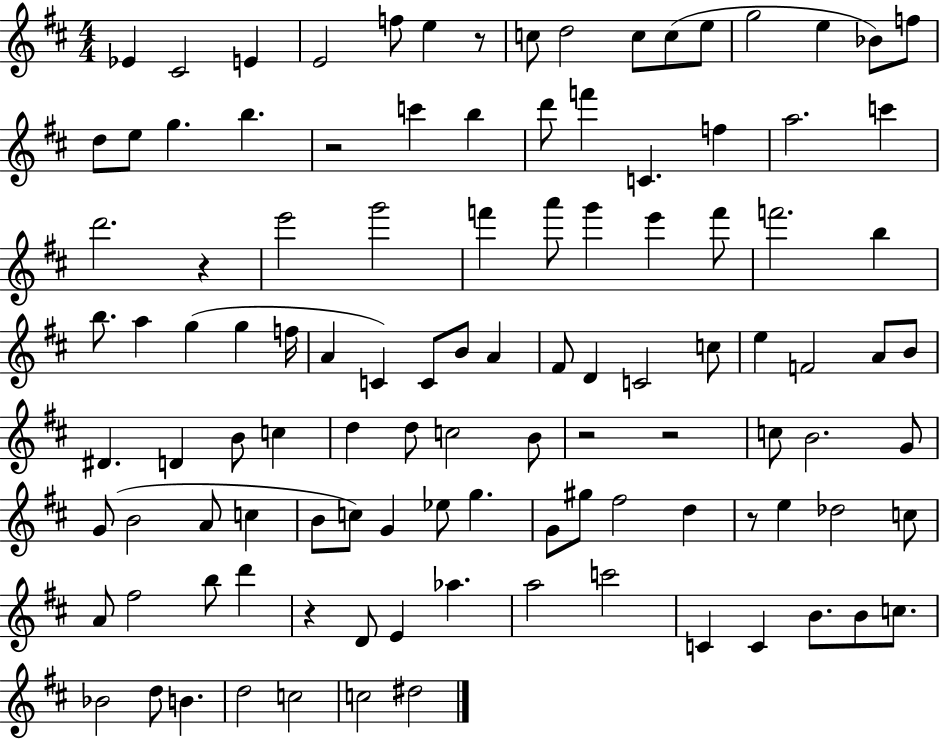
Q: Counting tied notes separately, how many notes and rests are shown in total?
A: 110